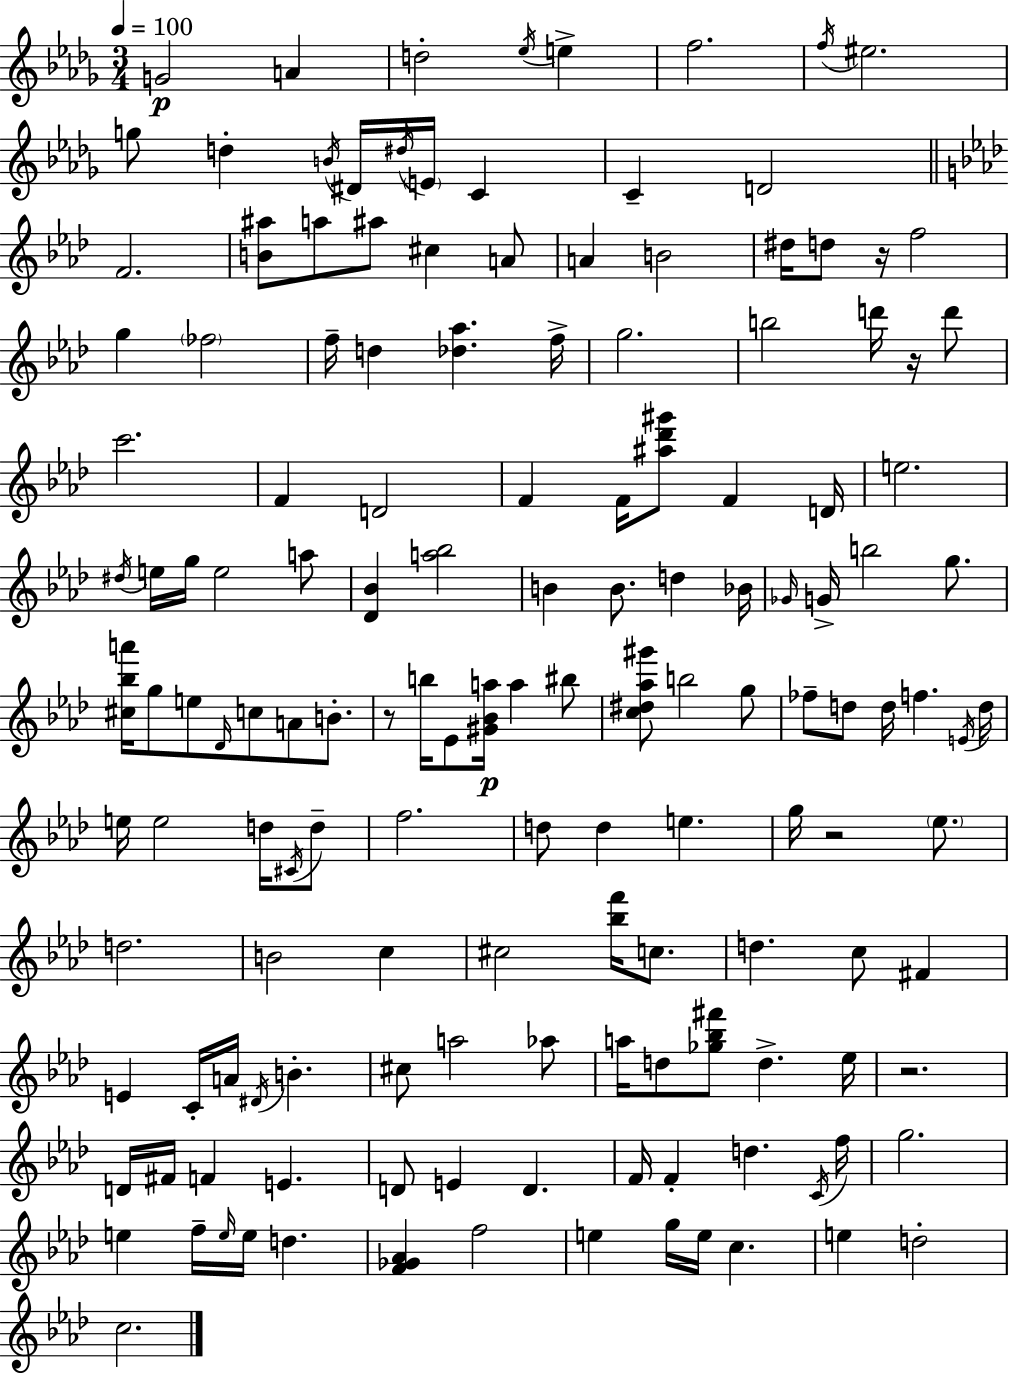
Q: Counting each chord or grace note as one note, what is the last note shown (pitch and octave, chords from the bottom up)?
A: C5